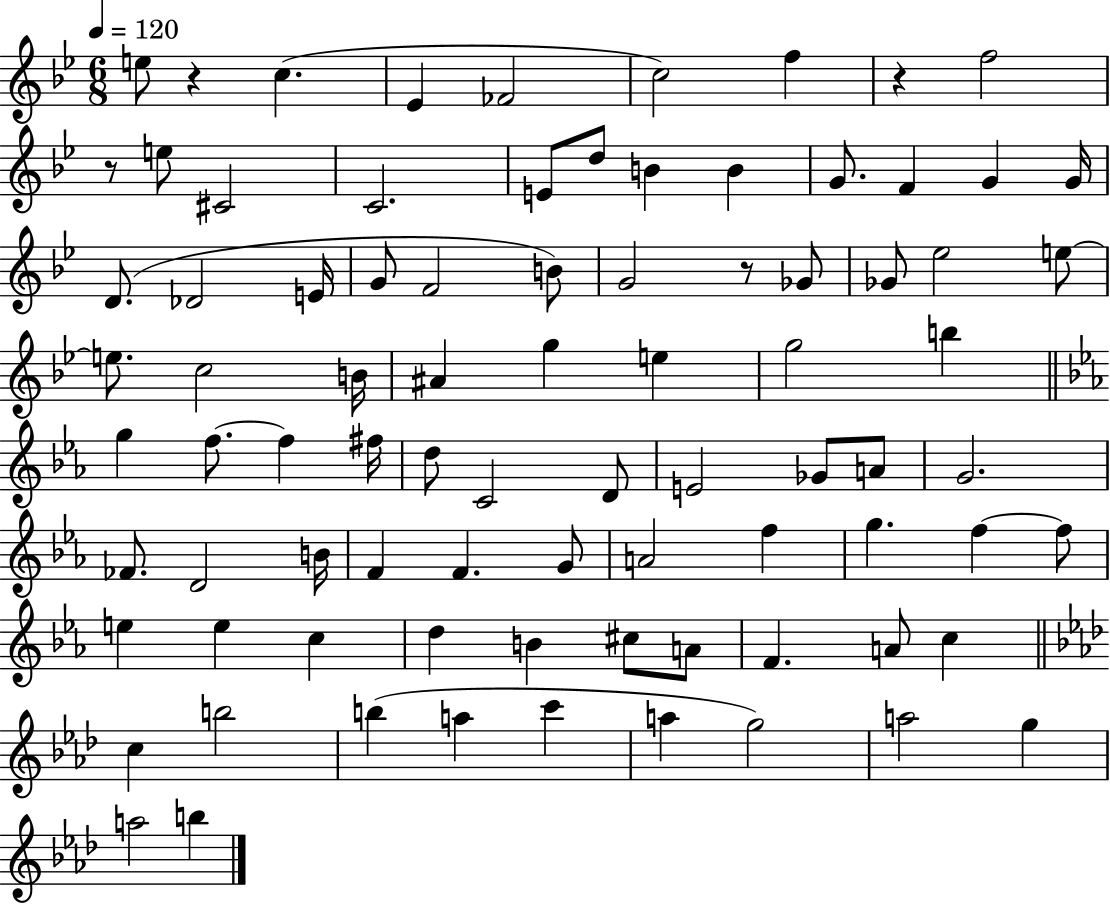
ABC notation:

X:1
T:
M:6/8
L:1/8
Q:1/4=120
K:Bb
=e z2 (c3 | E2 _F4 | c4) f2 | z2 f4 |
z =e ^C4 | C6 | =E d =B2 =B2 | G3/2 F2 G2 G/2 |
(D3/2 _D4 =E/2 | G F4 =B) | G4 z _G | _G e4 =e- |
=e3/2 c4 =B/2 | ^A2 g2 =e2 | g4 =b2 ||
K:Cm
g2 f3/2- f2 ^f/2 | d C4 D | =E4 _G =A | G6 |
_F3/2 D4 =B/2 | F2 F3 G | =A4 f2 | g3 f2- f |
=e2 =e2 c2 | d2 =B2 ^c =A | F3 =A c2 ||
K:Ab
c2 =b4 | (=b2 =a2 c'2 | =a2 g4) | =a4 g2 |
=a4 =b2 |]